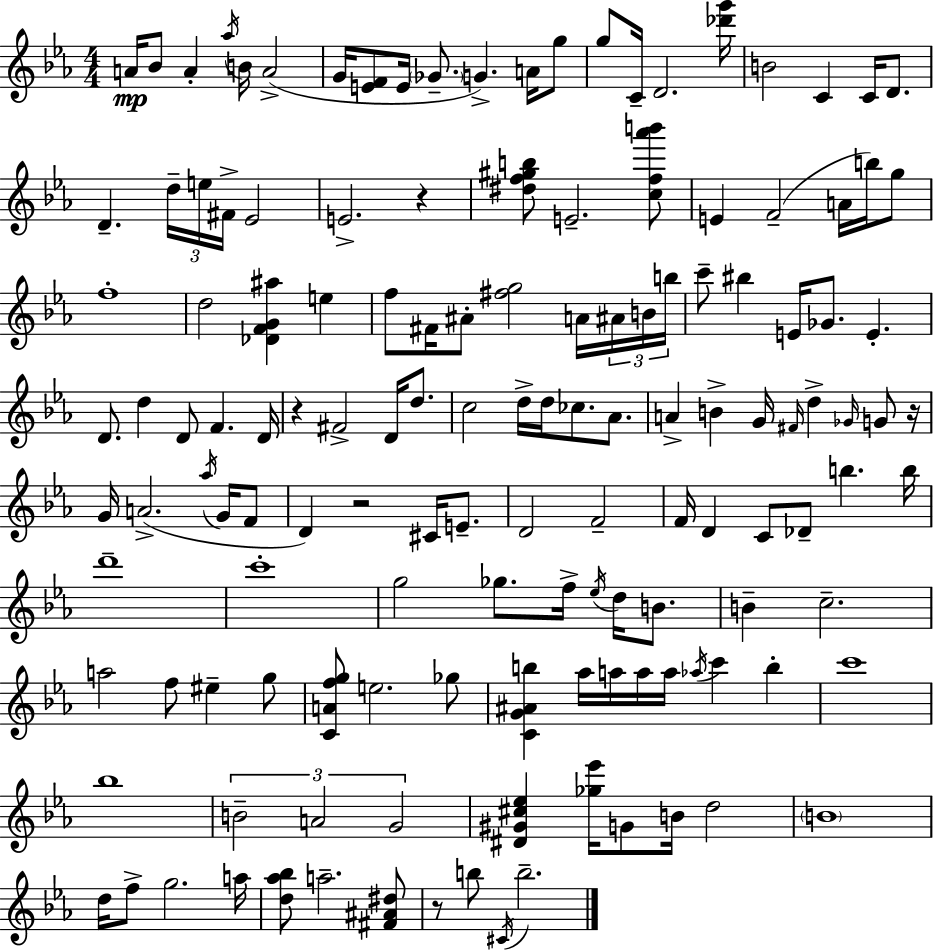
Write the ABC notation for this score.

X:1
T:
M:4/4
L:1/8
K:Eb
!mp!=A/2 B .=A2 {/_a/2} =B/2 (!accent!=A4 | G/2 [=EF] =E/2 !tenuto!_G3/2 !accent!=G3) =A/2 =g | g !tenuto!C/2 D6 [_d'g']/2 | =B4 C2 C/2 D3/2 |
!tenuto!D3 (3!tenuto!d/2 =e/2 !accent!^F/2 _E4 | !accent!=E6 z2 | [^df^g=b] !tenuto!=E6 [cfa'=b'] | =E2 (!tenuto!F4 =A/2 =b/2) g |
.f8 | d4 [_DFG^a]2 =e2 | f ^F/2 .^A [^fg]4 =A/2 (3^A/2 =B/2 =b/2 | !tenuto!c' ^b2 =E/2 _G3/2 .=E3 |
D3/2 d2 D F3 D/2 | z2 !accent!^F4 D/2 d3/2 | c4 !accent!d/2 d/2 _c3/2 A3/2 | !accent!=A2 !accent!=B2 G/2 {^F/2} !accent!d2 {_G/2} =G z/2 |
G/2 (!accent!=A6 {/_a/2} G/2 F | D2) z4 ^C/2 !tenuto!=E3/2 | D4 !tenuto!F4 | F/2 D2 C !tenuto!_D =b3 =b/2 |
!tenuto!d'8 | .c'8 | g4 _g3/2 !accent!f/2 {/e/2} d/2 =B3/2 | !tenuto!=B2 !tenuto!c6 |
=a4 f !tenuto!^e2 g | [C=Afg] =e6 _g | [CG^A=b]2 _a/2 =a/2 =a/2 =a/2 {/_a/2} c'2 .=b2 | c'8 |
b8 | (3!tenuto!=B4 =A4 G4 | [^D^G^ce]2 [_ge']/2 =G =B/2 =d4 | =B8 |
d/2 !accent!f g6 =a/2 | [dab] !tenuto!=a6 [^F^A^d] | z =b {/^C/2} !tenuto!=b6 |]